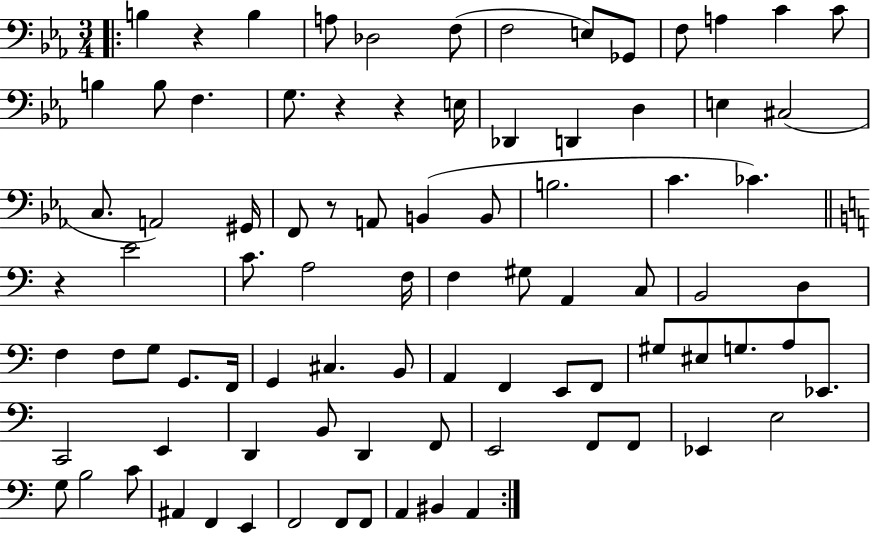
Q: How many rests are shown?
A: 5